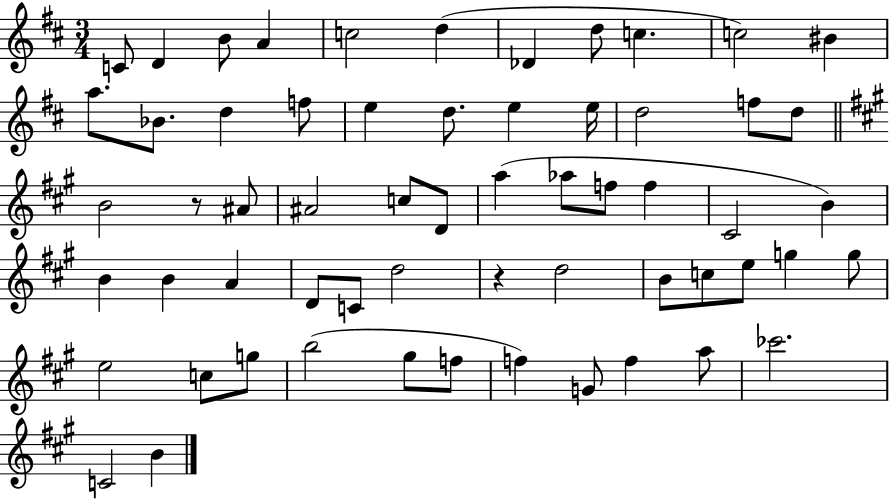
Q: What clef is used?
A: treble